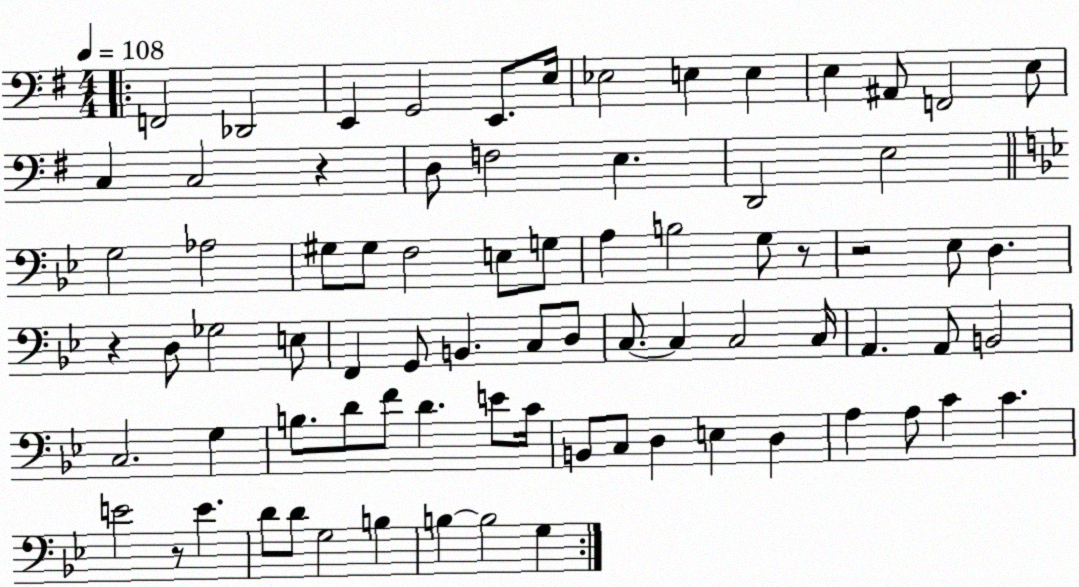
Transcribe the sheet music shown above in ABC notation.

X:1
T:
M:4/4
L:1/8
Q:1/4=108
K:G clef=bass
|: =F,,4 _D,,4 | E,,2 G,,4 E,,3/2 E,/2 | _E,4 =E,2 =E,2 | E,2 ^A,, =F,,4 E, |
C,2 C,4 z2 | D, =F,4 E,3 | D,,4 E,4 ||
K:Gm clef=bass
G,4 _A,4 | ^G, ^G, F,4 =E, =G, | A,2 =B,4 G, z | z4 E, D,3 |
z2 D, _G,4 =E, | F,,2 G,, =B,,3 C, D, | C,3/2- C,2 C,4 C,/2 | A,,3 A,, =B,,4 |
C,6 G,2 | =B,3/2 D F D3 =E C/2 | =B,, C, D,2 =E,2 D,2 | A,2 A, C2 C3 |
=E4 z =E3 | D D G,4 =B,2 | =B,2- =B,4 G,2 :|